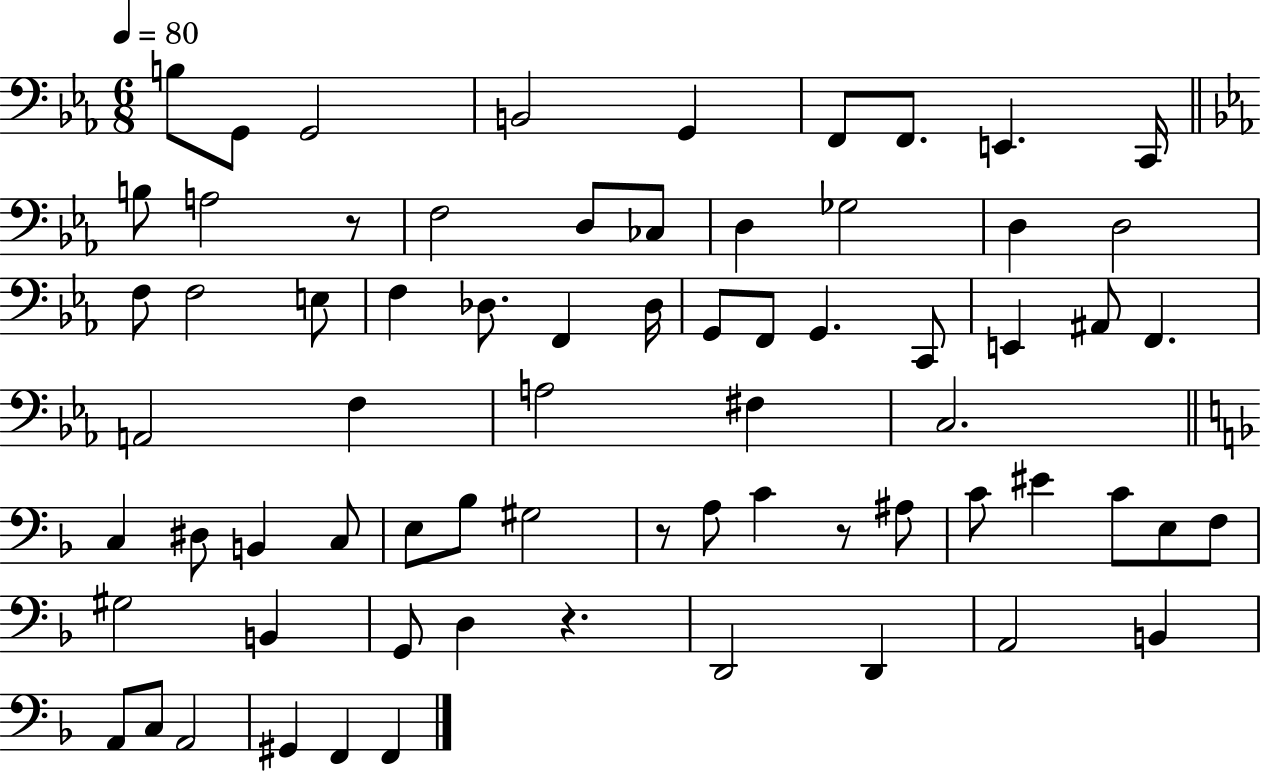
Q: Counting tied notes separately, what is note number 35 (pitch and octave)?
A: A3